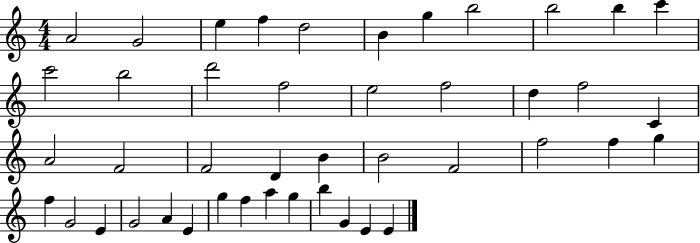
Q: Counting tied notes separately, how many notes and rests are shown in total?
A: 44